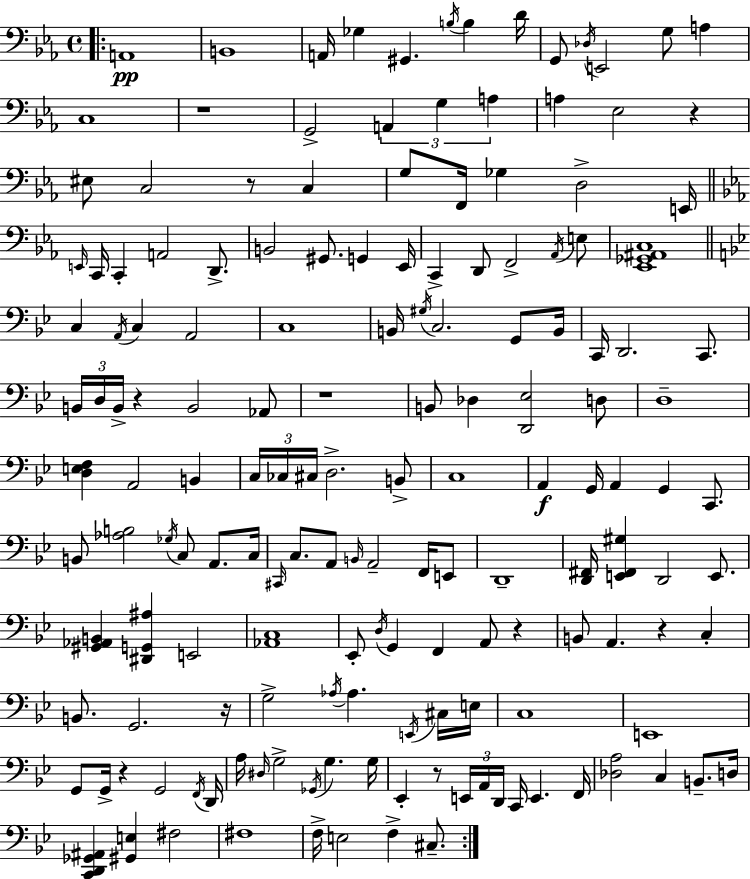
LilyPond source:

{
  \clef bass
  \time 4/4
  \defaultTimeSignature
  \key c \minor
  \repeat volta 2 { \bar ".|:" a,1\pp | b,1 | a,16 ges4 gis,4. \acciaccatura { b16 } b4 d'16 | g,8 \acciaccatura { des16 } e,2 g8 a4 | \break c1 | r1 | g,2-> \tuplet 3/2 { a,4 g4 a4 } | a4 ees2 r4 | \break eis8 c2 r8 c4 | g8 f,16 ges4 d2-> e,16 | \bar "||" \break \key ees \major \grace { e,16 } c,16 c,4-. a,2 d,8.-> | b,2 gis,8. g,4 ees,16 | c,4-> d,8 f,2-> \acciaccatura { aes,16 } e8 | <ees, ges, ais, c>1 | \break \bar "||" \break \key bes \major c4 \acciaccatura { a,16 } c4 a,2 | c1 | b,16 \acciaccatura { gis16 } c2. g,8 b,16 | c,16 d,2. c,8. | \break \tuplet 3/2 { b,16 d16 b,16-> } r4 b,2 aes,8 | r1 | b,8 des4 <d, ees>2 d8 | d1-- | \break <d e f>4 a,2 b,4 | \tuplet 3/2 { c16 ces16 cis16 } d2.-> b,8-> | c1 | a,4\f g,16 a,4 g,4 c,8. | \break b,8 <aes b>2 \acciaccatura { ges16 } c8 a,8. c16 | \grace { cis,16 } c8. a,8 \grace { b,16 } a,2-- f,16 e,8 | d,1-- | <d, fis,>16 <e, fis, gis>4 d,2 e,8. | \break <gis, aes, b,>4 <dis, g, ais>4 e,2 | <aes, c>1 | ees,8-. \acciaccatura { d16 } g,4 f,4 a,8 r4 | b,8 a,4. r4 c4-. | \break b,8. g,2. r16 | g2-> \acciaccatura { aes16 } aes4. \acciaccatura { e,16 } cis16 e16 | c1 | e,1 | \break g,8 g,16-> r4 g,2 \acciaccatura { f,16 } d,16 | a16 \grace { dis16 } g2-> \acciaccatura { ges,16 } g4. g16 | ees,4-. r8 \tuplet 3/2 { e,16 a,16 d,16 } c,16 e,4. f,16 | <des a>2 c4 b,8.-- d16 | \break <c, d, ges, ais,>4 <gis, e>4 fis2 | fis1 | f16-> e2 f4-> cis8.-- | }
}